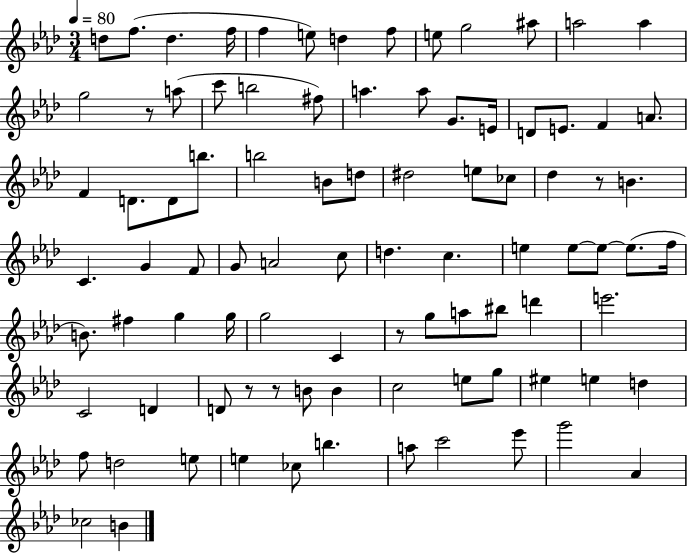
D5/e F5/e. D5/q. F5/s F5/q E5/e D5/q F5/e E5/e G5/h A#5/e A5/h A5/q G5/h R/e A5/e C6/e B5/h F#5/e A5/q. A5/e G4/e. E4/s D4/e E4/e. F4/q A4/e. F4/q D4/e. D4/e B5/e. B5/h B4/e D5/e D#5/h E5/e Cb5/e Db5/q R/e B4/q. C4/q. G4/q F4/e G4/e A4/h C5/e D5/q. C5/q. E5/q E5/e E5/e E5/e. F5/s B4/e. F#5/q G5/q G5/s G5/h C4/q R/e G5/e A5/e B#5/e D6/q E6/h. C4/h D4/q D4/e R/e R/e B4/e B4/q C5/h E5/e G5/e E#5/q E5/q D5/q F5/e D5/h E5/e E5/q Cb5/e B5/q. A5/e C6/h Eb6/e G6/h Ab4/q Cb5/h B4/q